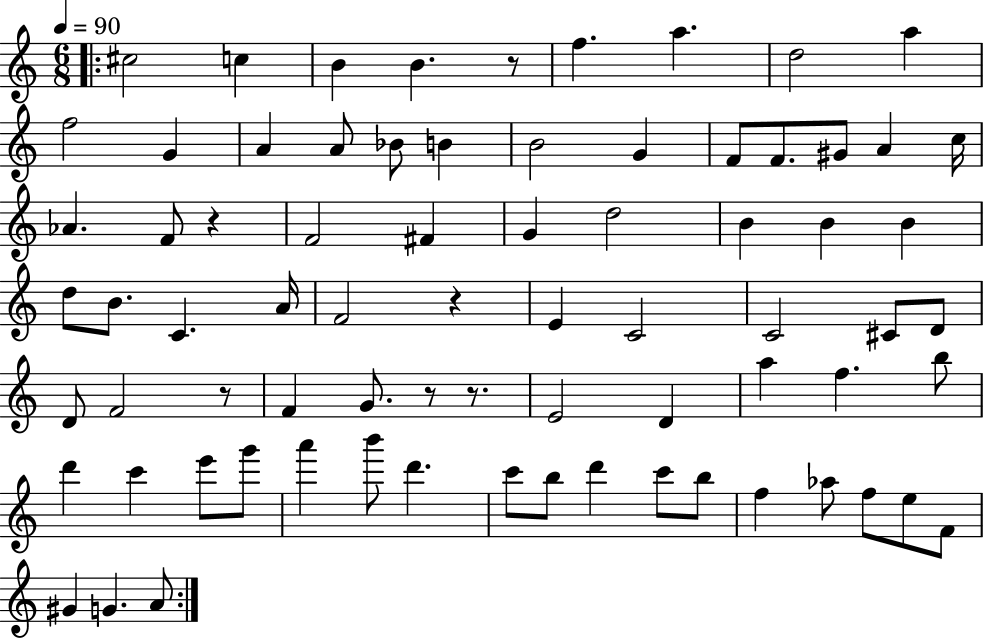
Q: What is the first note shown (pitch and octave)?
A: C#5